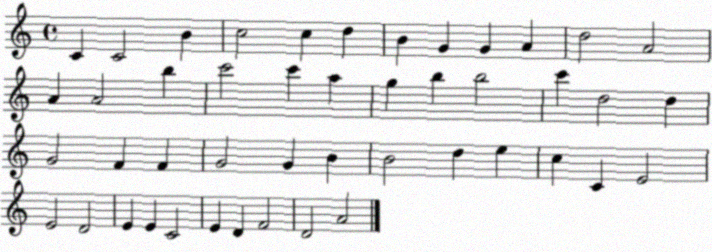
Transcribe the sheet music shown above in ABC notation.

X:1
T:
M:C
L:1/8
K:C
C2 C4 B2 | c4 c2 d2 | B2 G2 G2 A2 | d4 A4 |
A2 A4 b2 | c'4 c'2 a2 | g2 b2 b4 | c'2 d4 d2 |
G4 F2 F2 | G4 G2 B2 | B4 d2 e2 | c2 C2 E4 |
E4 D4 | E2 E2 C4 | E2 D2 F4 | D4 A4 |]